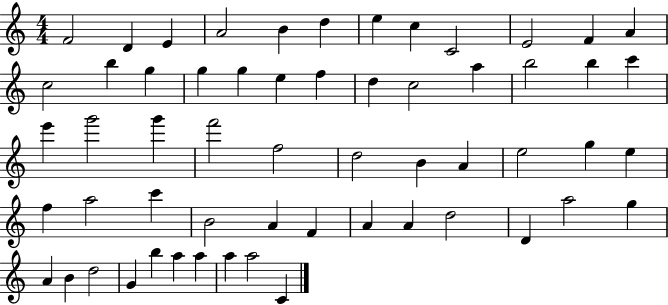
F4/h D4/q E4/q A4/h B4/q D5/q E5/q C5/q C4/h E4/h F4/q A4/q C5/h B5/q G5/q G5/q G5/q E5/q F5/q D5/q C5/h A5/q B5/h B5/q C6/q E6/q G6/h G6/q F6/h F5/h D5/h B4/q A4/q E5/h G5/q E5/q F5/q A5/h C6/q B4/h A4/q F4/q A4/q A4/q D5/h D4/q A5/h G5/q A4/q B4/q D5/h G4/q B5/q A5/q A5/q A5/q A5/h C4/q